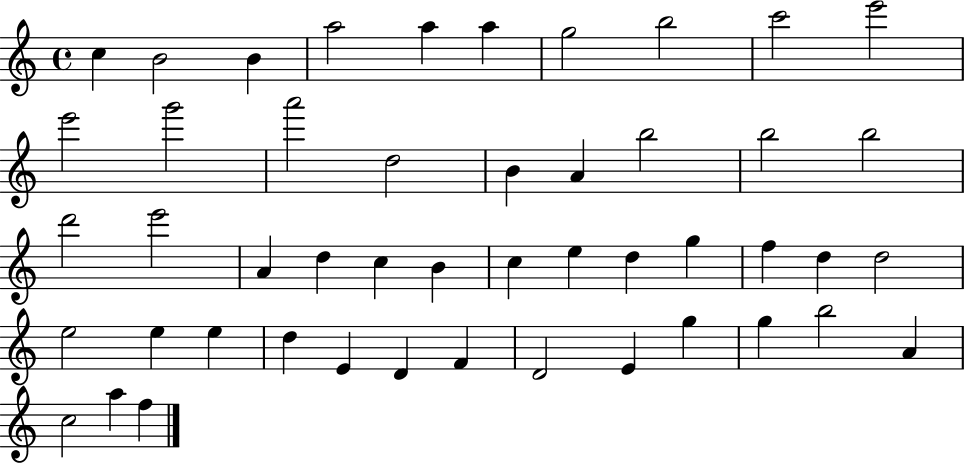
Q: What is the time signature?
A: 4/4